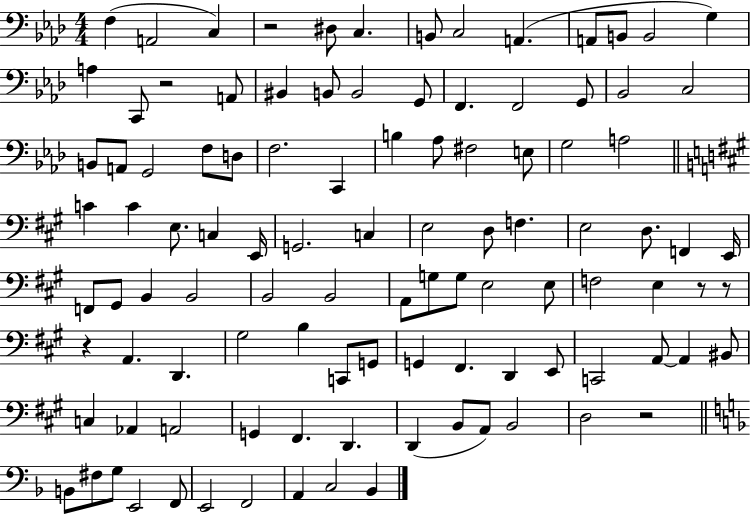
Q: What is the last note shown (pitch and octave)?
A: Bb2